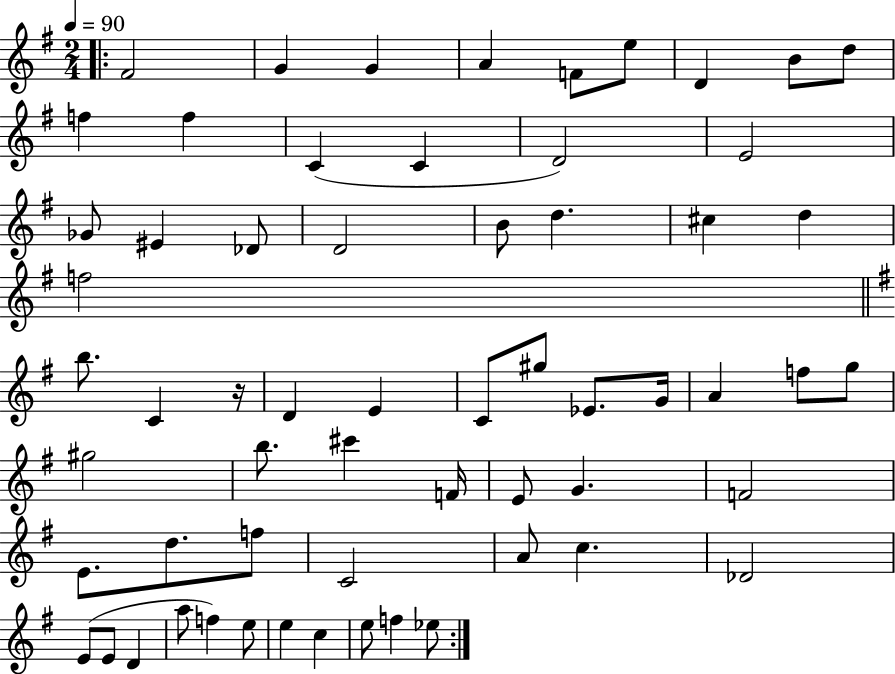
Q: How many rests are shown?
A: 1